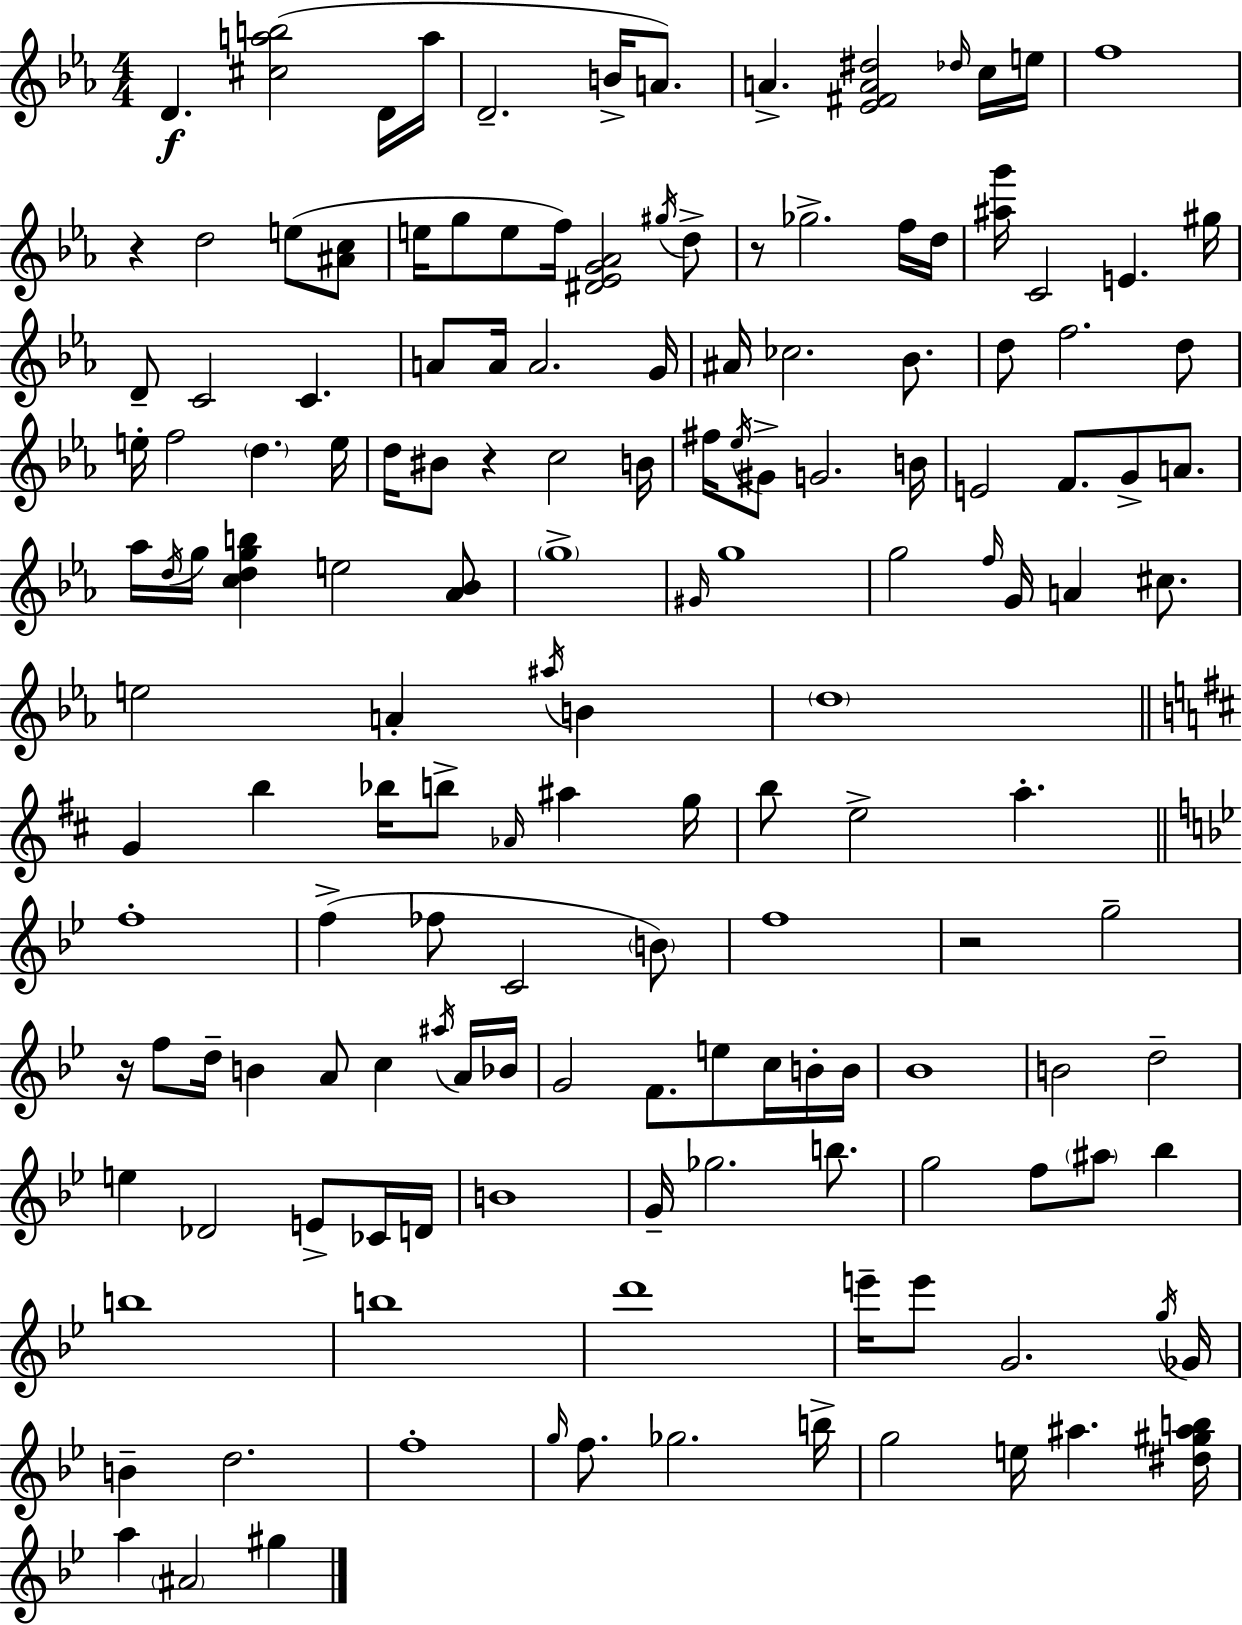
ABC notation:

X:1
T:
M:4/4
L:1/8
K:Eb
!f!D3 ([^c=a=b]4 D/2 =a/2 | !tenuto!D6 !accent!=B/2 =A3/2) | !accent!=A3 [E^F=A^d]4 {_d/2} c/2 =e/2 | f8 |
z2 d4 (=e [^Ac] | =e/2 g =e f/2) [^D_EGA]4 {/^g/2} !accent!=d | z !accent!_g6 f/2 d/2 | [^ag']/2 C4 =E3 ^g/2 |
!tenuto!D C4 C3 | =A =A/2 =A6 G/2 | ^A/2 _c6 B3/2 | d f6 d |
.=e/2 f4 d3 =e/2 | d/2 ^B z2 c4 =B/2 | ^f/2 {/e/2} !accent!^G =G6 =B/2 | =E4 F3/2 !accent!G =A3/2 |
a/2 {/d/2} g/2 [cdg=b]2 =e4 [A_B] | !accent!g8 | {^G/2} =g8 | g4 {f/2} G/2 =A2 ^c3/2 |
=e4 .=A2 {/^a/2} =B2 | d8 ||
K:Bm
G2 b2 _b/2 !accent!=b {_A/2} ^a2 g/2 | b !accent!e4 .a3 ||
K:Bb
.f8 | (!accent!f2 _f C4 =B) | f8 | z4 !tenuto!g4 |
z/2 f !tenuto!d/2 =B2 A c2 {/^a/2} =A/2 _B/2 | G4 F3/2 =e c/2 .=B/2 =B/2 | B8 | =B4 !tenuto!d4 |
=e2 _D4 !accent!=E _C/2 =D/2 | =B8 | !tenuto!G/2 _g6 =b3/2 | g4 f ^a b2 |
=b8 | =b8 | d'8 | !tenuto!=e'/2 =e' G6 {/g/2} _G/2 |
!tenuto!=B2 d6 | .f8 | {g/2} f3/2 _g6 !accent!=b/2 | g4 =e/2 ^a3 [^d^g^a=b]/2 |
a2 ^A4 ^g2 |]